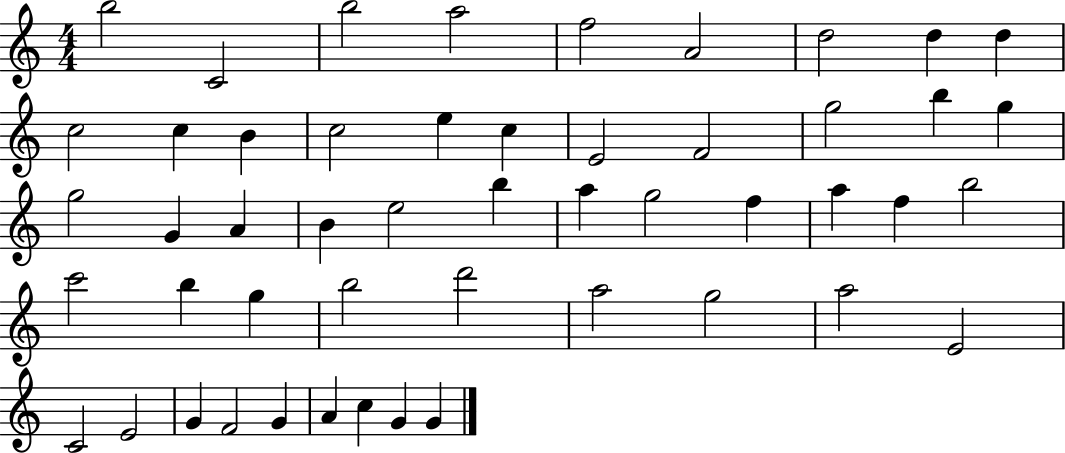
{
  \clef treble
  \numericTimeSignature
  \time 4/4
  \key c \major
  b''2 c'2 | b''2 a''2 | f''2 a'2 | d''2 d''4 d''4 | \break c''2 c''4 b'4 | c''2 e''4 c''4 | e'2 f'2 | g''2 b''4 g''4 | \break g''2 g'4 a'4 | b'4 e''2 b''4 | a''4 g''2 f''4 | a''4 f''4 b''2 | \break c'''2 b''4 g''4 | b''2 d'''2 | a''2 g''2 | a''2 e'2 | \break c'2 e'2 | g'4 f'2 g'4 | a'4 c''4 g'4 g'4 | \bar "|."
}